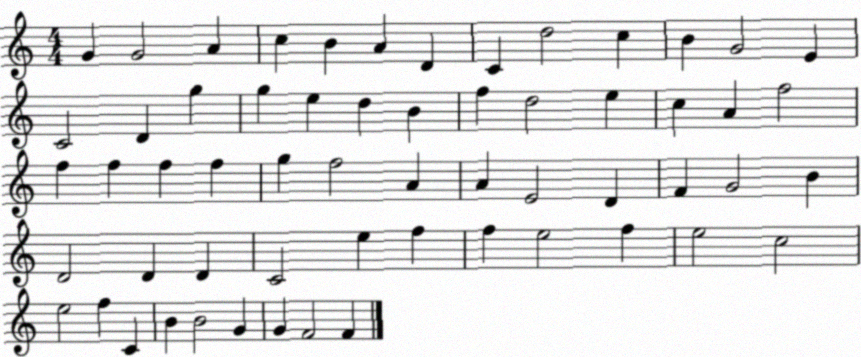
X:1
T:
M:4/4
L:1/8
K:C
G2 G4 A2 | c2 B2 A2 D2 | C2 d4 c2 | B2 G4 E2 |
C4 D2 g2 | g2 e2 d2 B2 | f2 d4 e2 | c2 A2 f4 |
f2 f2 f2 f2 | g2 f4 A2 | A2 E4 D2 | F2 G4 B2 |
D4 D2 D2 | C4 e2 f2 | f2 e4 f2 | e4 c4 |
e4 f2 C2 | B2 B4 G2 | G2 F4 F2 |]